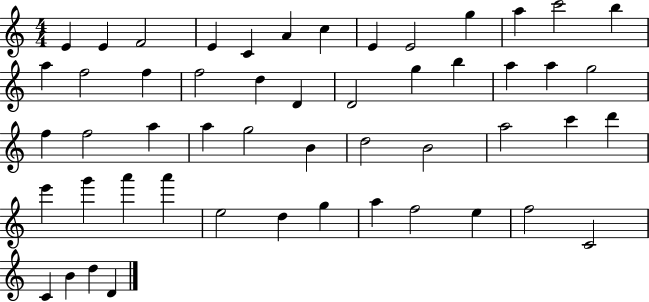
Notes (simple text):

E4/q E4/q F4/h E4/q C4/q A4/q C5/q E4/q E4/h G5/q A5/q C6/h B5/q A5/q F5/h F5/q F5/h D5/q D4/q D4/h G5/q B5/q A5/q A5/q G5/h F5/q F5/h A5/q A5/q G5/h B4/q D5/h B4/h A5/h C6/q D6/q E6/q G6/q A6/q A6/q E5/h D5/q G5/q A5/q F5/h E5/q F5/h C4/h C4/q B4/q D5/q D4/q